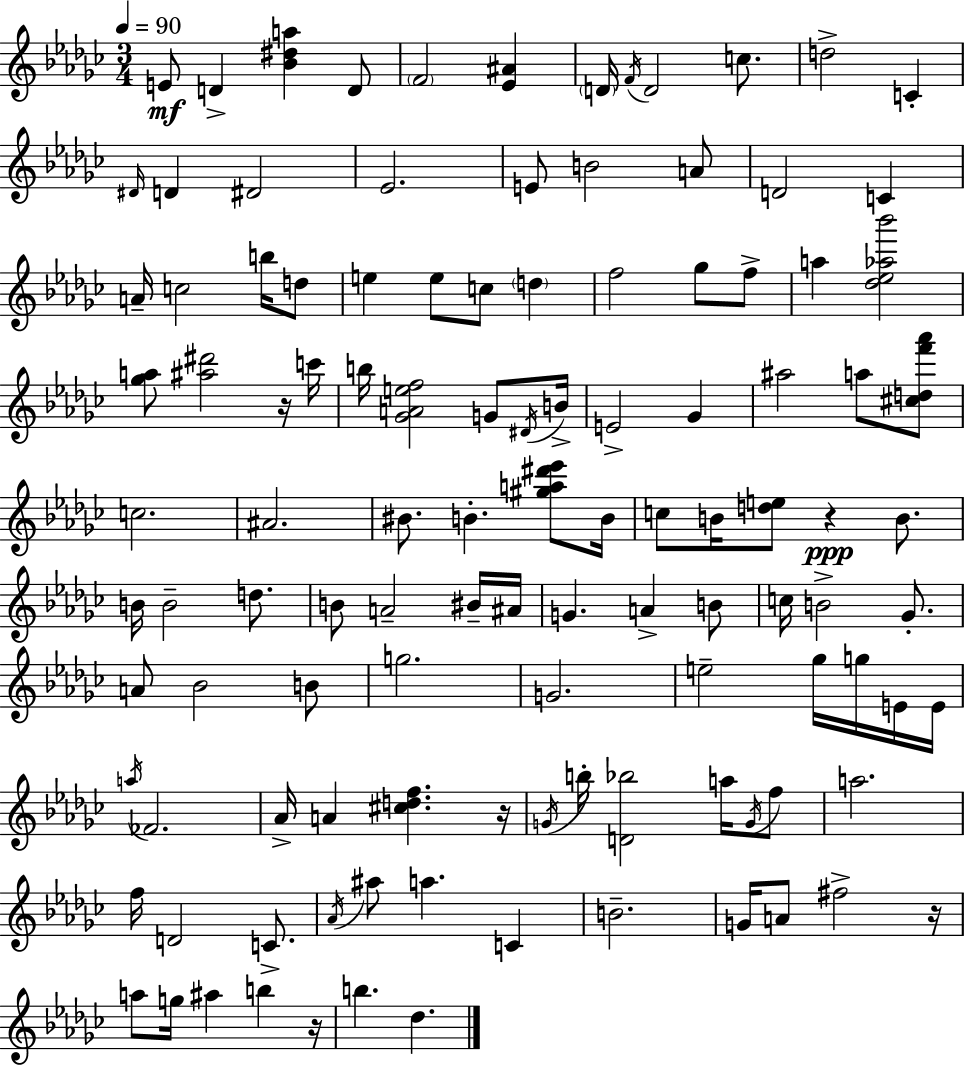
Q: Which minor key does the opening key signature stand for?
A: Eb minor